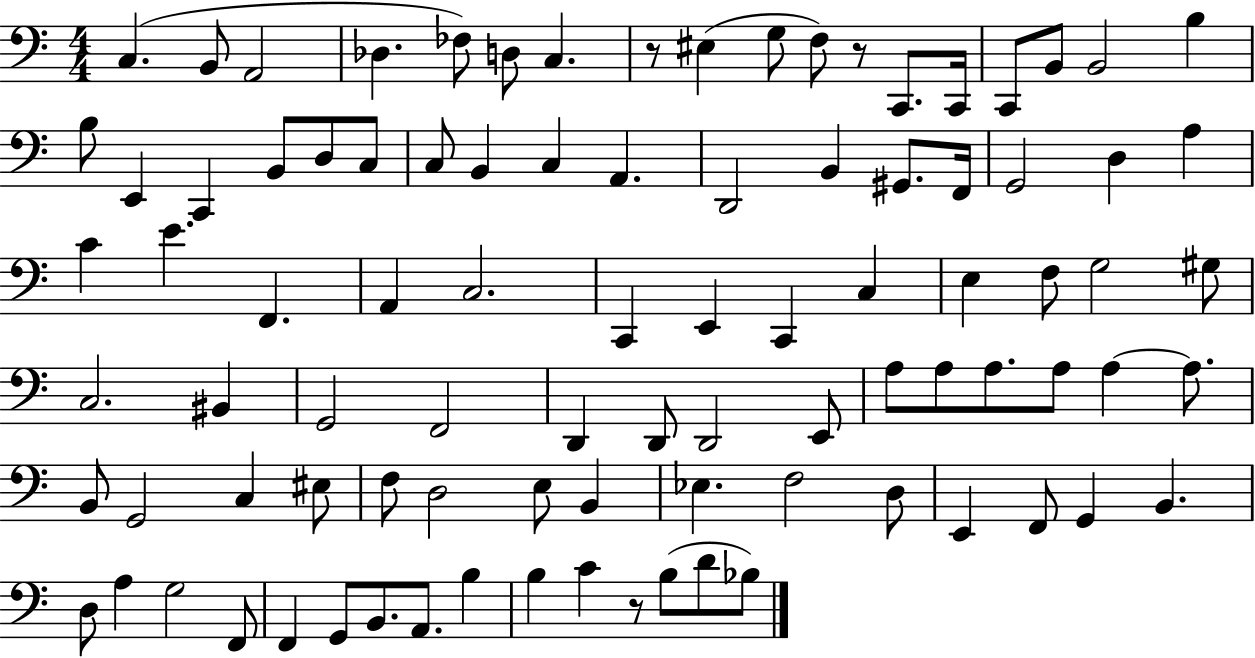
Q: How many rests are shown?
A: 3